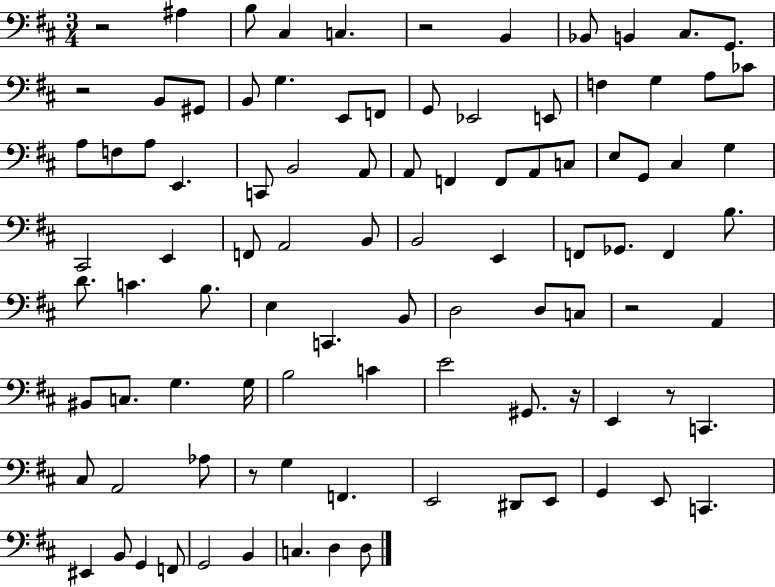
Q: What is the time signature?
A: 3/4